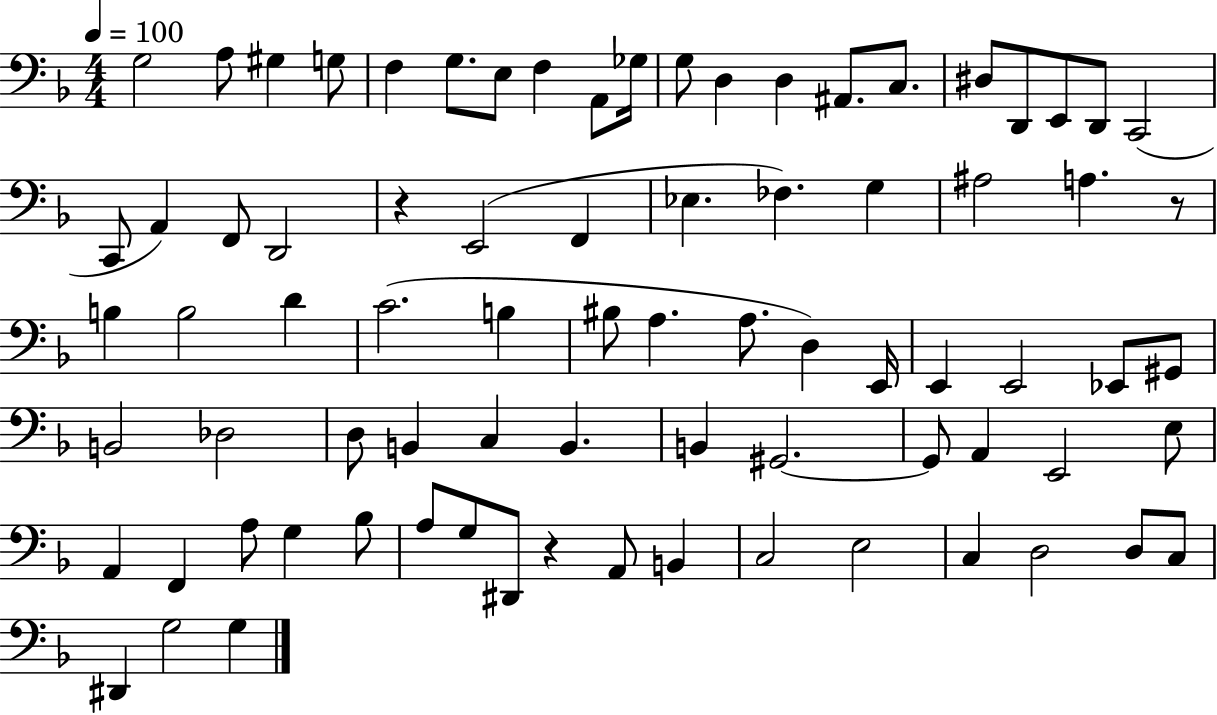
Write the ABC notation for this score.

X:1
T:
M:4/4
L:1/8
Q:1/4=100
K:F clef=bass
G,4 A, ^G,2 =G, | F,2 G,3/2 E, F,2 A,, _G,/2 | G, D,2 D,2 ^A,,3/2 C,3/2 | ^D, =D,, E,, =D,, (C,,4 |
C,, A,,2) F,, D,,4 | z2 (E,,4 F,,2 | _E,3 _F,3) G,2 | ^A,4 =A,3 z |
=B,2 =B,4 D2 | (C6 =B,2 | ^B, A,3 A,3/2 D,2) E,,/2 | E,,2 E,,4 _E,, ^G,, |
=B,,4 _D,4 | D, =B,,2 C,2 =B,,3 | =B,,2 ^G,,6- | ^G,, A,,2 E,,4 E, |
A,,2 F,,2 A, G,2 B, | A, G, ^D,, z2 A,, =B,,2 | C,4 E,4 | C,2 D,4 D, C, |
^D,,2 G,4 G,2 |]